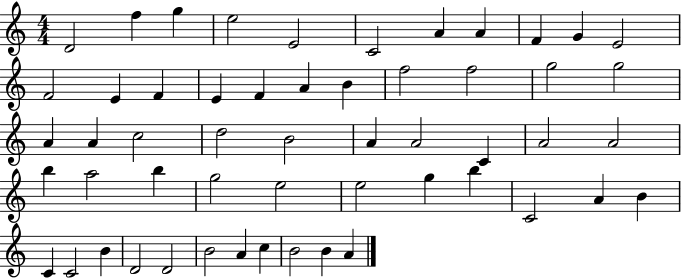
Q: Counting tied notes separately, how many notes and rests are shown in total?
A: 54